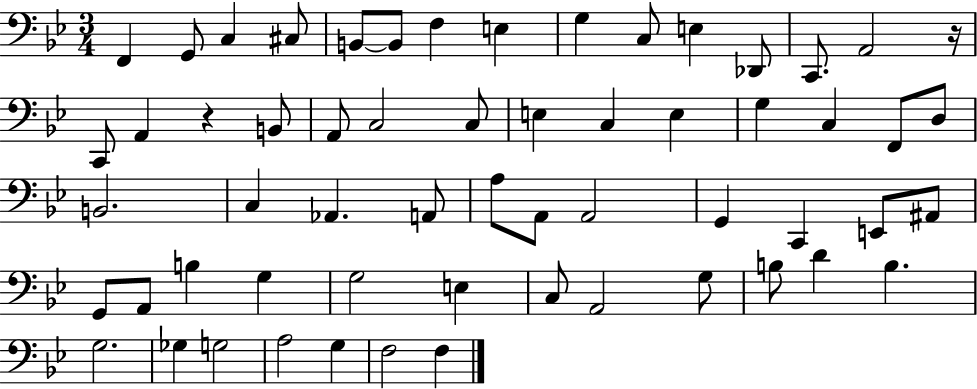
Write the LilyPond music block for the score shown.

{
  \clef bass
  \numericTimeSignature
  \time 3/4
  \key bes \major
  f,4 g,8 c4 cis8 | b,8~ b,8 f4 e4 | g4 c8 e4 des,8 | c,8. a,2 r16 | \break c,8 a,4 r4 b,8 | a,8 c2 c8 | e4 c4 e4 | g4 c4 f,8 d8 | \break b,2. | c4 aes,4. a,8 | a8 a,8 a,2 | g,4 c,4 e,8 ais,8 | \break g,8 a,8 b4 g4 | g2 e4 | c8 a,2 g8 | b8 d'4 b4. | \break g2. | ges4 g2 | a2 g4 | f2 f4 | \break \bar "|."
}